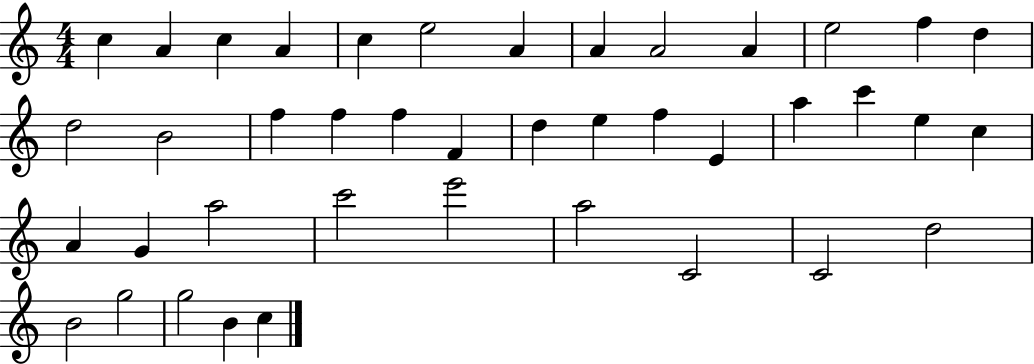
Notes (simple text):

C5/q A4/q C5/q A4/q C5/q E5/h A4/q A4/q A4/h A4/q E5/h F5/q D5/q D5/h B4/h F5/q F5/q F5/q F4/q D5/q E5/q F5/q E4/q A5/q C6/q E5/q C5/q A4/q G4/q A5/h C6/h E6/h A5/h C4/h C4/h D5/h B4/h G5/h G5/h B4/q C5/q